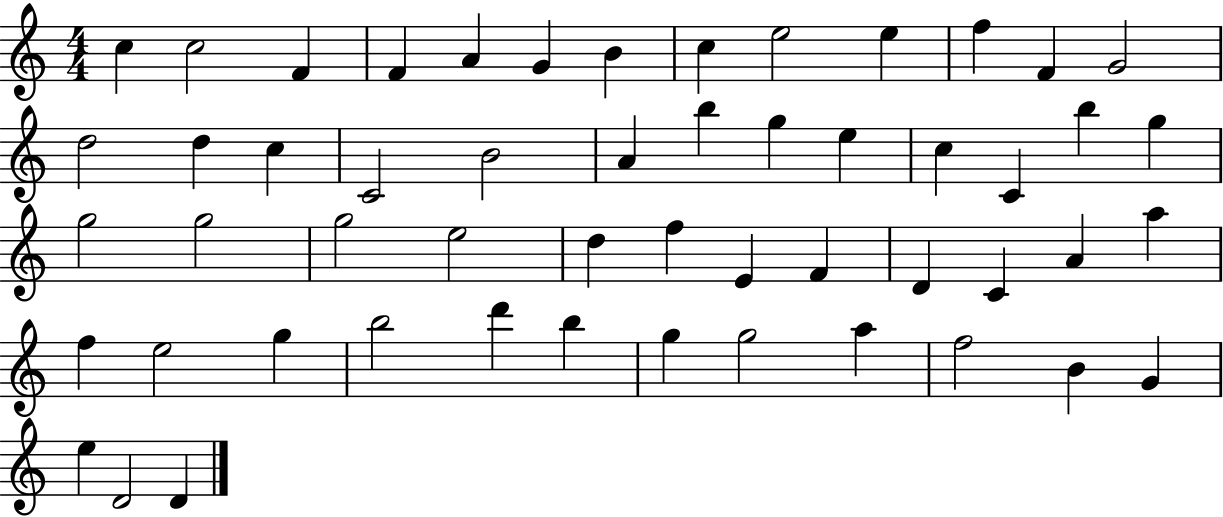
X:1
T:
M:4/4
L:1/8
K:C
c2 c4 F2 | F2 A2 G2 B2 | c2 e4 e2 | f2 F2 G4 |
d4 d2 c2 | C4 B4 | A2 b2 g2 e2 | c2 C2 b2 g2 |
g4 g4 | g4 e4 | d2 f2 E2 F2 | D2 C2 A2 a2 |
f2 e4 g2 | b4 d'2 b2 | g2 g4 a2 | f4 B2 G2 |
e2 D4 D2 |]